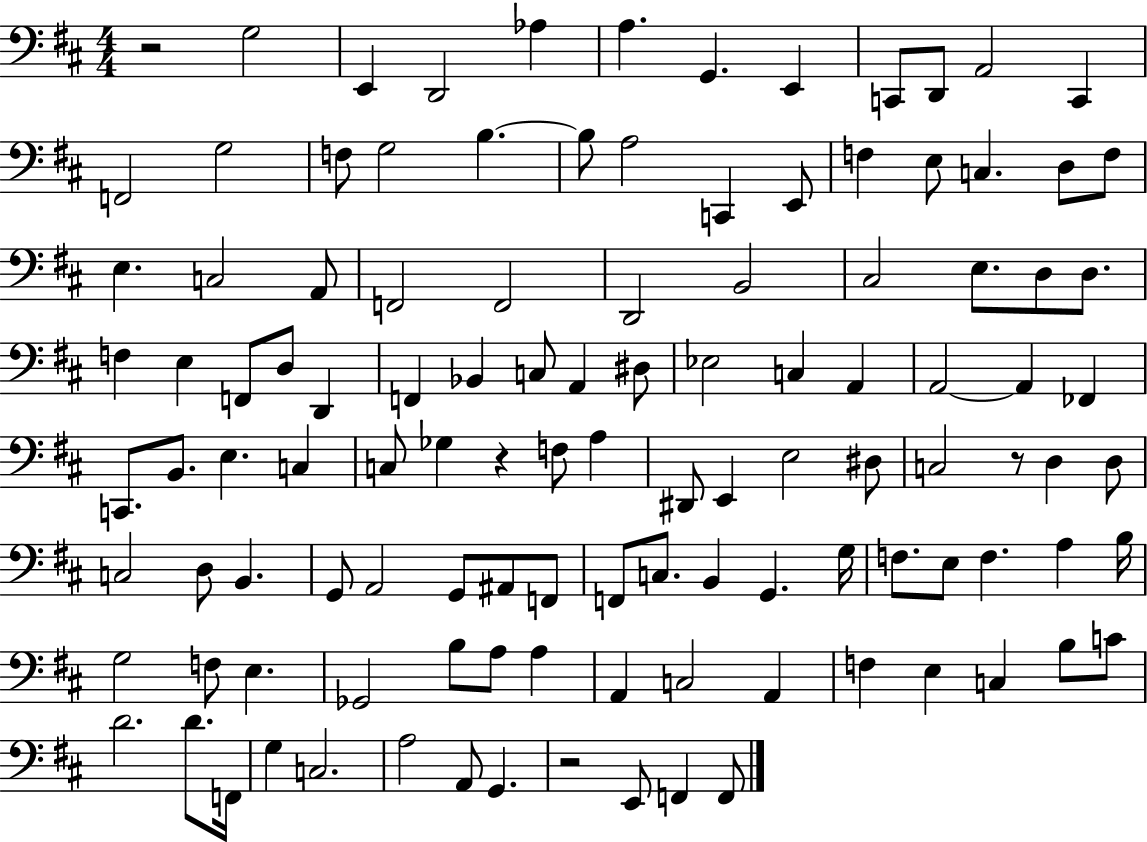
{
  \clef bass
  \numericTimeSignature
  \time 4/4
  \key d \major
  r2 g2 | e,4 d,2 aes4 | a4. g,4. e,4 | c,8 d,8 a,2 c,4 | \break f,2 g2 | f8 g2 b4.~ | b8 a2 c,4 e,8 | f4 e8 c4. d8 f8 | \break e4. c2 a,8 | f,2 f,2 | d,2 b,2 | cis2 e8. d8 d8. | \break f4 e4 f,8 d8 d,4 | f,4 bes,4 c8 a,4 dis8 | ees2 c4 a,4 | a,2~ a,4 fes,4 | \break c,8. b,8. e4. c4 | c8 ges4 r4 f8 a4 | dis,8 e,4 e2 dis8 | c2 r8 d4 d8 | \break c2 d8 b,4. | g,8 a,2 g,8 ais,8 f,8 | f,8 c8. b,4 g,4. g16 | f8. e8 f4. a4 b16 | \break g2 f8 e4. | ges,2 b8 a8 a4 | a,4 c2 a,4 | f4 e4 c4 b8 c'8 | \break d'2. d'8. f,16 | g4 c2. | a2 a,8 g,4. | r2 e,8 f,4 f,8 | \break \bar "|."
}